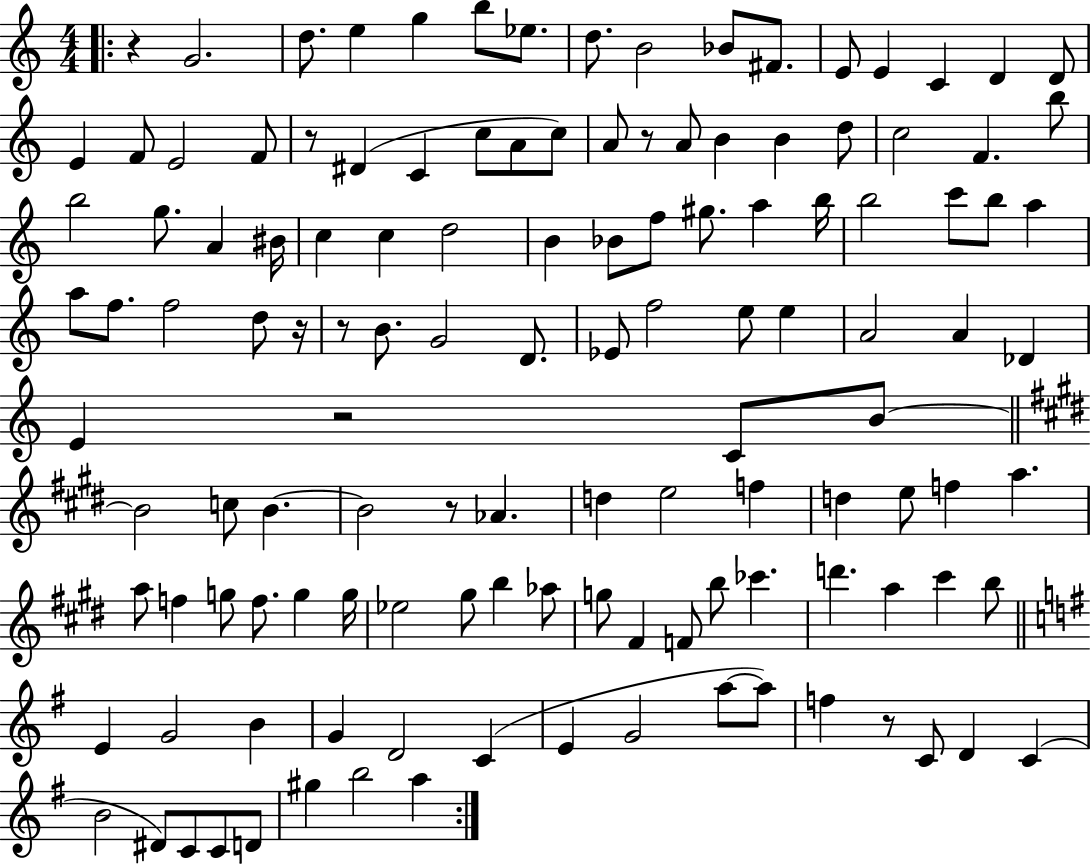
R/q G4/h. D5/e. E5/q G5/q B5/e Eb5/e. D5/e. B4/h Bb4/e F#4/e. E4/e E4/q C4/q D4/q D4/e E4/q F4/e E4/h F4/e R/e D#4/q C4/q C5/e A4/e C5/e A4/e R/e A4/e B4/q B4/q D5/e C5/h F4/q. B5/e B5/h G5/e. A4/q B#4/s C5/q C5/q D5/h B4/q Bb4/e F5/e G#5/e. A5/q B5/s B5/h C6/e B5/e A5/q A5/e F5/e. F5/h D5/e R/s R/e B4/e. G4/h D4/e. Eb4/e F5/h E5/e E5/q A4/h A4/q Db4/q E4/q R/h C4/e B4/e B4/h C5/e B4/q. B4/h R/e Ab4/q. D5/q E5/h F5/q D5/q E5/e F5/q A5/q. A5/e F5/q G5/e F5/e. G5/q G5/s Eb5/h G#5/e B5/q Ab5/e G5/e F#4/q F4/e B5/e Cb6/q. D6/q. A5/q C#6/q B5/e E4/q G4/h B4/q G4/q D4/h C4/q E4/q G4/h A5/e A5/e F5/q R/e C4/e D4/q C4/q B4/h D#4/e C4/e C4/e D4/e G#5/q B5/h A5/q